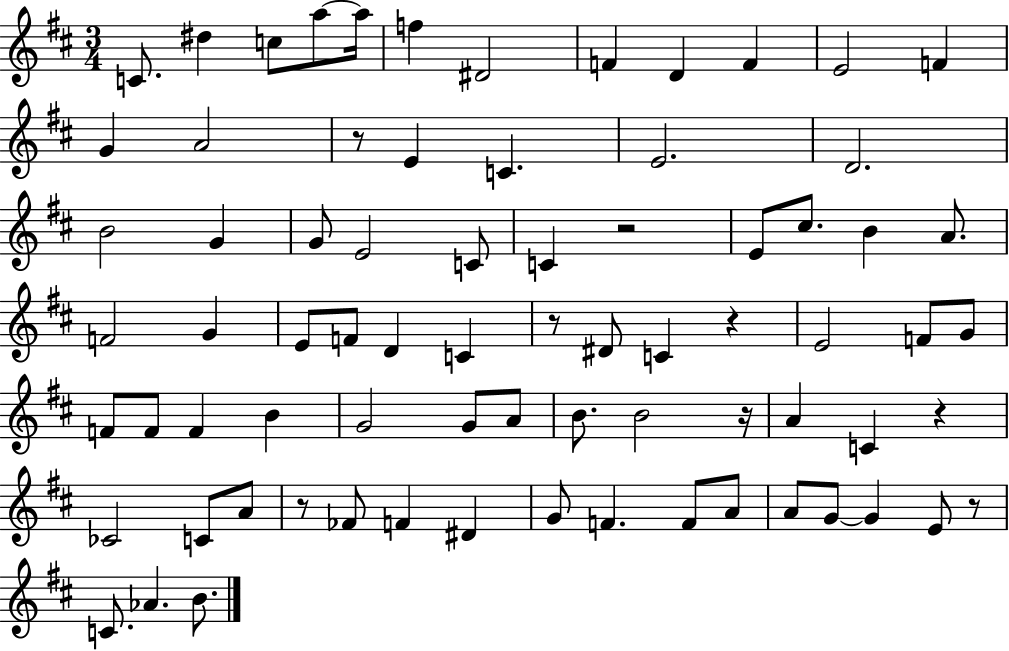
X:1
T:
M:3/4
L:1/8
K:D
=C3/2 ^d2 =c a- a/2 | =f2 ^D4 | =F2 D2 =F2 | E4 =F2 |
G2 A4 | z E2 =C3 | E6 | D6 |
B4 G2 | G E4 =C | =C2 z4 | E c3/2 B2 A3/2 |
=F4 G2 | E =F D2 =C2 | z ^D =C2 z2 | E4 =F G |
=F =F =F2 B2 | G4 G A | B3/2 B4 z/2 | A2 =C2 z2 |
_C4 =C A | z _F =F2 ^D2 | G =F3 =F A | A G- G2 E z |
=C3/2 _A3 B3/2 |]